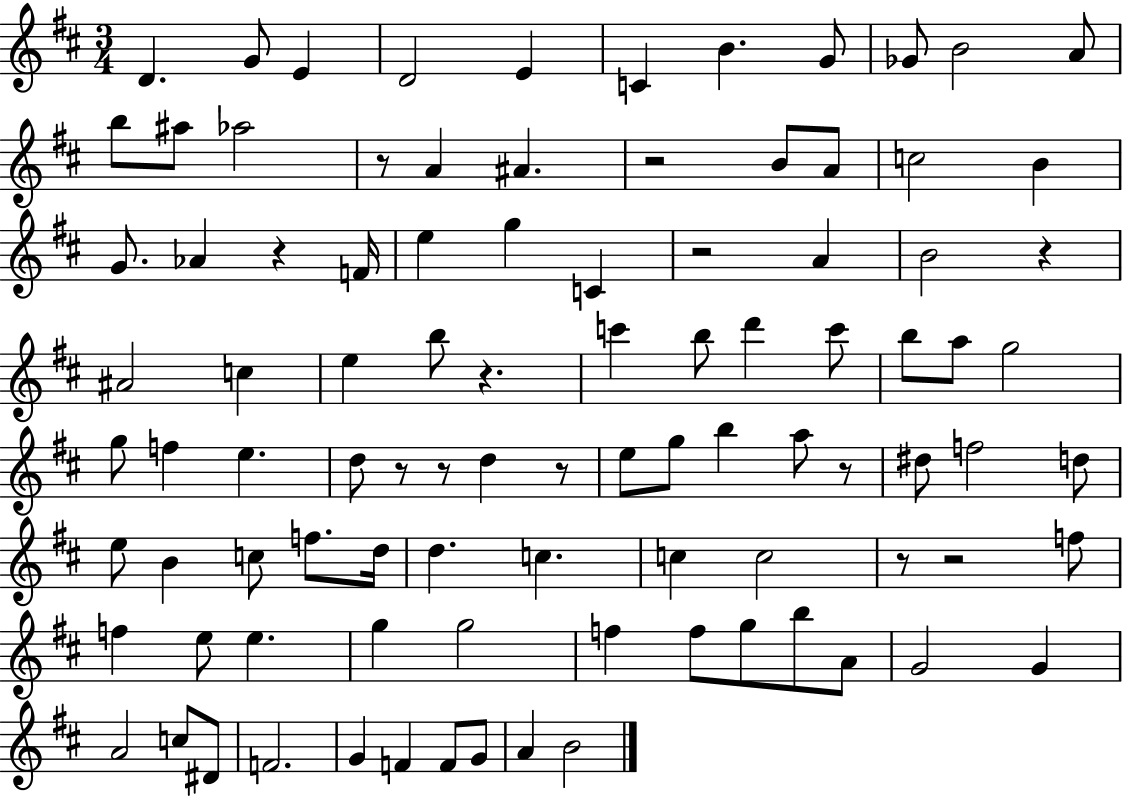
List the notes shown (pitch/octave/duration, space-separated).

D4/q. G4/e E4/q D4/h E4/q C4/q B4/q. G4/e Gb4/e B4/h A4/e B5/e A#5/e Ab5/h R/e A4/q A#4/q. R/h B4/e A4/e C5/h B4/q G4/e. Ab4/q R/q F4/s E5/q G5/q C4/q R/h A4/q B4/h R/q A#4/h C5/q E5/q B5/e R/q. C6/q B5/e D6/q C6/e B5/e A5/e G5/h G5/e F5/q E5/q. D5/e R/e R/e D5/q R/e E5/e G5/e B5/q A5/e R/e D#5/e F5/h D5/e E5/e B4/q C5/e F5/e. D5/s D5/q. C5/q. C5/q C5/h R/e R/h F5/e F5/q E5/e E5/q. G5/q G5/h F5/q F5/e G5/e B5/e A4/e G4/h G4/q A4/h C5/e D#4/e F4/h. G4/q F4/q F4/e G4/e A4/q B4/h